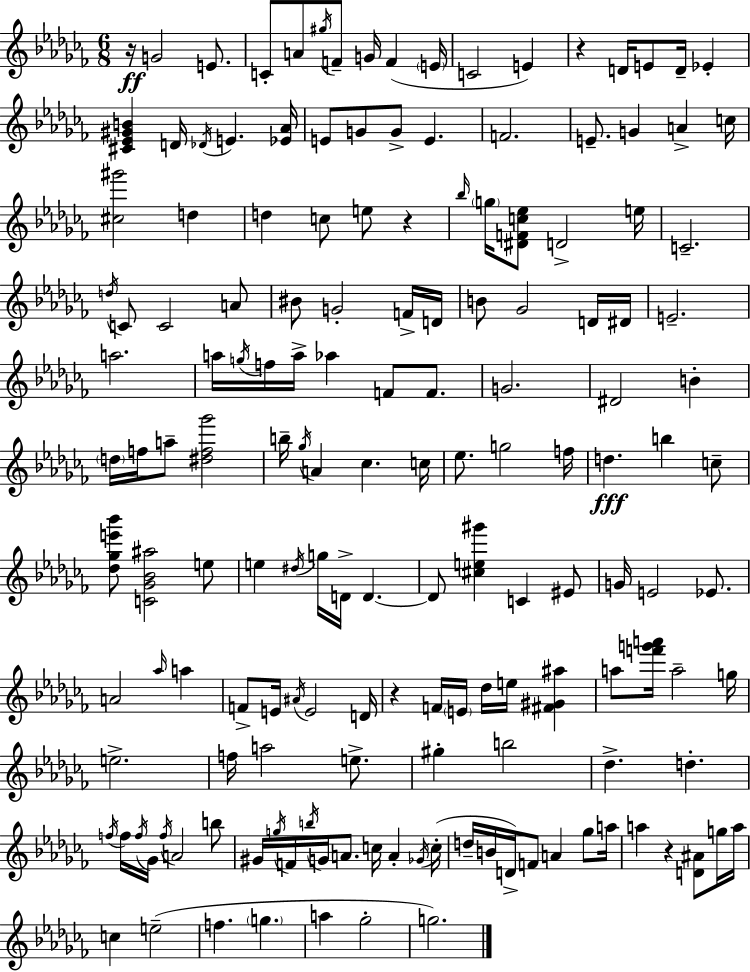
R/s G4/h E4/e. C4/e A4/e {G#5/s} F4/e G4/s F4/q E4/s C4/h E4/q R/q D4/s E4/e D4/s Eb4/q [C#4,Eb4,G#4,B4]/q D4/s {Db4/s} E4/q. [Eb4,Ab4]/s E4/e G4/e G4/e E4/q. F4/h. E4/e. G4/q A4/q C5/s [C#5,G#6]/h D5/q D5/q C5/e E5/e R/q {Bb5/s} G5/s [D#4,F4,C5,Eb5]/e D4/h E5/s C4/h. {D5/s} C4/e C4/h A4/e B#4/e G4/h F4/s D4/s B4/e Gb4/h D4/s D#4/s E4/h. A5/h. A5/s {G5/s} F5/s A5/s Ab5/q F4/e F4/e. G4/h. D#4/h B4/q D5/s F5/s A5/e [D#5,F5,Gb6]/h B5/s {Gb5/s} A4/q Cb5/q. C5/s Eb5/e. G5/h F5/s D5/q. B5/q C5/e [Db5,Gb5,E6,Bb6]/e [C4,Gb4,Bb4,A#5]/h E5/e E5/q {D#5/s} G5/s D4/s D4/q. D4/e [C#5,E5,G#6]/q C4/q E#4/e G4/s E4/h Eb4/e. A4/h {Ab5/s} A5/q F4/e E4/s {A#4/s} E4/h D4/s R/q F4/s E4/s Db5/s E5/s [F#4,G#4,A#5]/q A5/e [F6,G6,A6]/s A5/h G5/s E5/h. F5/s A5/h E5/e. G#5/q B5/h Db5/q. D5/q. {F5/s} F5/s {F5/s} Gb4/s {F5/s} A4/h B5/e G#4/s {G5/s} F4/s {B5/s} G4/s A4/e. C5/s A4/q {Gb4/s} C5/s D5/s B4/s D4/s F4/e A4/q Gb5/e A5/s A5/q R/q [D4,A#4]/e G5/s A5/s C5/q E5/h F5/q. G5/q. A5/q Gb5/h G5/h.